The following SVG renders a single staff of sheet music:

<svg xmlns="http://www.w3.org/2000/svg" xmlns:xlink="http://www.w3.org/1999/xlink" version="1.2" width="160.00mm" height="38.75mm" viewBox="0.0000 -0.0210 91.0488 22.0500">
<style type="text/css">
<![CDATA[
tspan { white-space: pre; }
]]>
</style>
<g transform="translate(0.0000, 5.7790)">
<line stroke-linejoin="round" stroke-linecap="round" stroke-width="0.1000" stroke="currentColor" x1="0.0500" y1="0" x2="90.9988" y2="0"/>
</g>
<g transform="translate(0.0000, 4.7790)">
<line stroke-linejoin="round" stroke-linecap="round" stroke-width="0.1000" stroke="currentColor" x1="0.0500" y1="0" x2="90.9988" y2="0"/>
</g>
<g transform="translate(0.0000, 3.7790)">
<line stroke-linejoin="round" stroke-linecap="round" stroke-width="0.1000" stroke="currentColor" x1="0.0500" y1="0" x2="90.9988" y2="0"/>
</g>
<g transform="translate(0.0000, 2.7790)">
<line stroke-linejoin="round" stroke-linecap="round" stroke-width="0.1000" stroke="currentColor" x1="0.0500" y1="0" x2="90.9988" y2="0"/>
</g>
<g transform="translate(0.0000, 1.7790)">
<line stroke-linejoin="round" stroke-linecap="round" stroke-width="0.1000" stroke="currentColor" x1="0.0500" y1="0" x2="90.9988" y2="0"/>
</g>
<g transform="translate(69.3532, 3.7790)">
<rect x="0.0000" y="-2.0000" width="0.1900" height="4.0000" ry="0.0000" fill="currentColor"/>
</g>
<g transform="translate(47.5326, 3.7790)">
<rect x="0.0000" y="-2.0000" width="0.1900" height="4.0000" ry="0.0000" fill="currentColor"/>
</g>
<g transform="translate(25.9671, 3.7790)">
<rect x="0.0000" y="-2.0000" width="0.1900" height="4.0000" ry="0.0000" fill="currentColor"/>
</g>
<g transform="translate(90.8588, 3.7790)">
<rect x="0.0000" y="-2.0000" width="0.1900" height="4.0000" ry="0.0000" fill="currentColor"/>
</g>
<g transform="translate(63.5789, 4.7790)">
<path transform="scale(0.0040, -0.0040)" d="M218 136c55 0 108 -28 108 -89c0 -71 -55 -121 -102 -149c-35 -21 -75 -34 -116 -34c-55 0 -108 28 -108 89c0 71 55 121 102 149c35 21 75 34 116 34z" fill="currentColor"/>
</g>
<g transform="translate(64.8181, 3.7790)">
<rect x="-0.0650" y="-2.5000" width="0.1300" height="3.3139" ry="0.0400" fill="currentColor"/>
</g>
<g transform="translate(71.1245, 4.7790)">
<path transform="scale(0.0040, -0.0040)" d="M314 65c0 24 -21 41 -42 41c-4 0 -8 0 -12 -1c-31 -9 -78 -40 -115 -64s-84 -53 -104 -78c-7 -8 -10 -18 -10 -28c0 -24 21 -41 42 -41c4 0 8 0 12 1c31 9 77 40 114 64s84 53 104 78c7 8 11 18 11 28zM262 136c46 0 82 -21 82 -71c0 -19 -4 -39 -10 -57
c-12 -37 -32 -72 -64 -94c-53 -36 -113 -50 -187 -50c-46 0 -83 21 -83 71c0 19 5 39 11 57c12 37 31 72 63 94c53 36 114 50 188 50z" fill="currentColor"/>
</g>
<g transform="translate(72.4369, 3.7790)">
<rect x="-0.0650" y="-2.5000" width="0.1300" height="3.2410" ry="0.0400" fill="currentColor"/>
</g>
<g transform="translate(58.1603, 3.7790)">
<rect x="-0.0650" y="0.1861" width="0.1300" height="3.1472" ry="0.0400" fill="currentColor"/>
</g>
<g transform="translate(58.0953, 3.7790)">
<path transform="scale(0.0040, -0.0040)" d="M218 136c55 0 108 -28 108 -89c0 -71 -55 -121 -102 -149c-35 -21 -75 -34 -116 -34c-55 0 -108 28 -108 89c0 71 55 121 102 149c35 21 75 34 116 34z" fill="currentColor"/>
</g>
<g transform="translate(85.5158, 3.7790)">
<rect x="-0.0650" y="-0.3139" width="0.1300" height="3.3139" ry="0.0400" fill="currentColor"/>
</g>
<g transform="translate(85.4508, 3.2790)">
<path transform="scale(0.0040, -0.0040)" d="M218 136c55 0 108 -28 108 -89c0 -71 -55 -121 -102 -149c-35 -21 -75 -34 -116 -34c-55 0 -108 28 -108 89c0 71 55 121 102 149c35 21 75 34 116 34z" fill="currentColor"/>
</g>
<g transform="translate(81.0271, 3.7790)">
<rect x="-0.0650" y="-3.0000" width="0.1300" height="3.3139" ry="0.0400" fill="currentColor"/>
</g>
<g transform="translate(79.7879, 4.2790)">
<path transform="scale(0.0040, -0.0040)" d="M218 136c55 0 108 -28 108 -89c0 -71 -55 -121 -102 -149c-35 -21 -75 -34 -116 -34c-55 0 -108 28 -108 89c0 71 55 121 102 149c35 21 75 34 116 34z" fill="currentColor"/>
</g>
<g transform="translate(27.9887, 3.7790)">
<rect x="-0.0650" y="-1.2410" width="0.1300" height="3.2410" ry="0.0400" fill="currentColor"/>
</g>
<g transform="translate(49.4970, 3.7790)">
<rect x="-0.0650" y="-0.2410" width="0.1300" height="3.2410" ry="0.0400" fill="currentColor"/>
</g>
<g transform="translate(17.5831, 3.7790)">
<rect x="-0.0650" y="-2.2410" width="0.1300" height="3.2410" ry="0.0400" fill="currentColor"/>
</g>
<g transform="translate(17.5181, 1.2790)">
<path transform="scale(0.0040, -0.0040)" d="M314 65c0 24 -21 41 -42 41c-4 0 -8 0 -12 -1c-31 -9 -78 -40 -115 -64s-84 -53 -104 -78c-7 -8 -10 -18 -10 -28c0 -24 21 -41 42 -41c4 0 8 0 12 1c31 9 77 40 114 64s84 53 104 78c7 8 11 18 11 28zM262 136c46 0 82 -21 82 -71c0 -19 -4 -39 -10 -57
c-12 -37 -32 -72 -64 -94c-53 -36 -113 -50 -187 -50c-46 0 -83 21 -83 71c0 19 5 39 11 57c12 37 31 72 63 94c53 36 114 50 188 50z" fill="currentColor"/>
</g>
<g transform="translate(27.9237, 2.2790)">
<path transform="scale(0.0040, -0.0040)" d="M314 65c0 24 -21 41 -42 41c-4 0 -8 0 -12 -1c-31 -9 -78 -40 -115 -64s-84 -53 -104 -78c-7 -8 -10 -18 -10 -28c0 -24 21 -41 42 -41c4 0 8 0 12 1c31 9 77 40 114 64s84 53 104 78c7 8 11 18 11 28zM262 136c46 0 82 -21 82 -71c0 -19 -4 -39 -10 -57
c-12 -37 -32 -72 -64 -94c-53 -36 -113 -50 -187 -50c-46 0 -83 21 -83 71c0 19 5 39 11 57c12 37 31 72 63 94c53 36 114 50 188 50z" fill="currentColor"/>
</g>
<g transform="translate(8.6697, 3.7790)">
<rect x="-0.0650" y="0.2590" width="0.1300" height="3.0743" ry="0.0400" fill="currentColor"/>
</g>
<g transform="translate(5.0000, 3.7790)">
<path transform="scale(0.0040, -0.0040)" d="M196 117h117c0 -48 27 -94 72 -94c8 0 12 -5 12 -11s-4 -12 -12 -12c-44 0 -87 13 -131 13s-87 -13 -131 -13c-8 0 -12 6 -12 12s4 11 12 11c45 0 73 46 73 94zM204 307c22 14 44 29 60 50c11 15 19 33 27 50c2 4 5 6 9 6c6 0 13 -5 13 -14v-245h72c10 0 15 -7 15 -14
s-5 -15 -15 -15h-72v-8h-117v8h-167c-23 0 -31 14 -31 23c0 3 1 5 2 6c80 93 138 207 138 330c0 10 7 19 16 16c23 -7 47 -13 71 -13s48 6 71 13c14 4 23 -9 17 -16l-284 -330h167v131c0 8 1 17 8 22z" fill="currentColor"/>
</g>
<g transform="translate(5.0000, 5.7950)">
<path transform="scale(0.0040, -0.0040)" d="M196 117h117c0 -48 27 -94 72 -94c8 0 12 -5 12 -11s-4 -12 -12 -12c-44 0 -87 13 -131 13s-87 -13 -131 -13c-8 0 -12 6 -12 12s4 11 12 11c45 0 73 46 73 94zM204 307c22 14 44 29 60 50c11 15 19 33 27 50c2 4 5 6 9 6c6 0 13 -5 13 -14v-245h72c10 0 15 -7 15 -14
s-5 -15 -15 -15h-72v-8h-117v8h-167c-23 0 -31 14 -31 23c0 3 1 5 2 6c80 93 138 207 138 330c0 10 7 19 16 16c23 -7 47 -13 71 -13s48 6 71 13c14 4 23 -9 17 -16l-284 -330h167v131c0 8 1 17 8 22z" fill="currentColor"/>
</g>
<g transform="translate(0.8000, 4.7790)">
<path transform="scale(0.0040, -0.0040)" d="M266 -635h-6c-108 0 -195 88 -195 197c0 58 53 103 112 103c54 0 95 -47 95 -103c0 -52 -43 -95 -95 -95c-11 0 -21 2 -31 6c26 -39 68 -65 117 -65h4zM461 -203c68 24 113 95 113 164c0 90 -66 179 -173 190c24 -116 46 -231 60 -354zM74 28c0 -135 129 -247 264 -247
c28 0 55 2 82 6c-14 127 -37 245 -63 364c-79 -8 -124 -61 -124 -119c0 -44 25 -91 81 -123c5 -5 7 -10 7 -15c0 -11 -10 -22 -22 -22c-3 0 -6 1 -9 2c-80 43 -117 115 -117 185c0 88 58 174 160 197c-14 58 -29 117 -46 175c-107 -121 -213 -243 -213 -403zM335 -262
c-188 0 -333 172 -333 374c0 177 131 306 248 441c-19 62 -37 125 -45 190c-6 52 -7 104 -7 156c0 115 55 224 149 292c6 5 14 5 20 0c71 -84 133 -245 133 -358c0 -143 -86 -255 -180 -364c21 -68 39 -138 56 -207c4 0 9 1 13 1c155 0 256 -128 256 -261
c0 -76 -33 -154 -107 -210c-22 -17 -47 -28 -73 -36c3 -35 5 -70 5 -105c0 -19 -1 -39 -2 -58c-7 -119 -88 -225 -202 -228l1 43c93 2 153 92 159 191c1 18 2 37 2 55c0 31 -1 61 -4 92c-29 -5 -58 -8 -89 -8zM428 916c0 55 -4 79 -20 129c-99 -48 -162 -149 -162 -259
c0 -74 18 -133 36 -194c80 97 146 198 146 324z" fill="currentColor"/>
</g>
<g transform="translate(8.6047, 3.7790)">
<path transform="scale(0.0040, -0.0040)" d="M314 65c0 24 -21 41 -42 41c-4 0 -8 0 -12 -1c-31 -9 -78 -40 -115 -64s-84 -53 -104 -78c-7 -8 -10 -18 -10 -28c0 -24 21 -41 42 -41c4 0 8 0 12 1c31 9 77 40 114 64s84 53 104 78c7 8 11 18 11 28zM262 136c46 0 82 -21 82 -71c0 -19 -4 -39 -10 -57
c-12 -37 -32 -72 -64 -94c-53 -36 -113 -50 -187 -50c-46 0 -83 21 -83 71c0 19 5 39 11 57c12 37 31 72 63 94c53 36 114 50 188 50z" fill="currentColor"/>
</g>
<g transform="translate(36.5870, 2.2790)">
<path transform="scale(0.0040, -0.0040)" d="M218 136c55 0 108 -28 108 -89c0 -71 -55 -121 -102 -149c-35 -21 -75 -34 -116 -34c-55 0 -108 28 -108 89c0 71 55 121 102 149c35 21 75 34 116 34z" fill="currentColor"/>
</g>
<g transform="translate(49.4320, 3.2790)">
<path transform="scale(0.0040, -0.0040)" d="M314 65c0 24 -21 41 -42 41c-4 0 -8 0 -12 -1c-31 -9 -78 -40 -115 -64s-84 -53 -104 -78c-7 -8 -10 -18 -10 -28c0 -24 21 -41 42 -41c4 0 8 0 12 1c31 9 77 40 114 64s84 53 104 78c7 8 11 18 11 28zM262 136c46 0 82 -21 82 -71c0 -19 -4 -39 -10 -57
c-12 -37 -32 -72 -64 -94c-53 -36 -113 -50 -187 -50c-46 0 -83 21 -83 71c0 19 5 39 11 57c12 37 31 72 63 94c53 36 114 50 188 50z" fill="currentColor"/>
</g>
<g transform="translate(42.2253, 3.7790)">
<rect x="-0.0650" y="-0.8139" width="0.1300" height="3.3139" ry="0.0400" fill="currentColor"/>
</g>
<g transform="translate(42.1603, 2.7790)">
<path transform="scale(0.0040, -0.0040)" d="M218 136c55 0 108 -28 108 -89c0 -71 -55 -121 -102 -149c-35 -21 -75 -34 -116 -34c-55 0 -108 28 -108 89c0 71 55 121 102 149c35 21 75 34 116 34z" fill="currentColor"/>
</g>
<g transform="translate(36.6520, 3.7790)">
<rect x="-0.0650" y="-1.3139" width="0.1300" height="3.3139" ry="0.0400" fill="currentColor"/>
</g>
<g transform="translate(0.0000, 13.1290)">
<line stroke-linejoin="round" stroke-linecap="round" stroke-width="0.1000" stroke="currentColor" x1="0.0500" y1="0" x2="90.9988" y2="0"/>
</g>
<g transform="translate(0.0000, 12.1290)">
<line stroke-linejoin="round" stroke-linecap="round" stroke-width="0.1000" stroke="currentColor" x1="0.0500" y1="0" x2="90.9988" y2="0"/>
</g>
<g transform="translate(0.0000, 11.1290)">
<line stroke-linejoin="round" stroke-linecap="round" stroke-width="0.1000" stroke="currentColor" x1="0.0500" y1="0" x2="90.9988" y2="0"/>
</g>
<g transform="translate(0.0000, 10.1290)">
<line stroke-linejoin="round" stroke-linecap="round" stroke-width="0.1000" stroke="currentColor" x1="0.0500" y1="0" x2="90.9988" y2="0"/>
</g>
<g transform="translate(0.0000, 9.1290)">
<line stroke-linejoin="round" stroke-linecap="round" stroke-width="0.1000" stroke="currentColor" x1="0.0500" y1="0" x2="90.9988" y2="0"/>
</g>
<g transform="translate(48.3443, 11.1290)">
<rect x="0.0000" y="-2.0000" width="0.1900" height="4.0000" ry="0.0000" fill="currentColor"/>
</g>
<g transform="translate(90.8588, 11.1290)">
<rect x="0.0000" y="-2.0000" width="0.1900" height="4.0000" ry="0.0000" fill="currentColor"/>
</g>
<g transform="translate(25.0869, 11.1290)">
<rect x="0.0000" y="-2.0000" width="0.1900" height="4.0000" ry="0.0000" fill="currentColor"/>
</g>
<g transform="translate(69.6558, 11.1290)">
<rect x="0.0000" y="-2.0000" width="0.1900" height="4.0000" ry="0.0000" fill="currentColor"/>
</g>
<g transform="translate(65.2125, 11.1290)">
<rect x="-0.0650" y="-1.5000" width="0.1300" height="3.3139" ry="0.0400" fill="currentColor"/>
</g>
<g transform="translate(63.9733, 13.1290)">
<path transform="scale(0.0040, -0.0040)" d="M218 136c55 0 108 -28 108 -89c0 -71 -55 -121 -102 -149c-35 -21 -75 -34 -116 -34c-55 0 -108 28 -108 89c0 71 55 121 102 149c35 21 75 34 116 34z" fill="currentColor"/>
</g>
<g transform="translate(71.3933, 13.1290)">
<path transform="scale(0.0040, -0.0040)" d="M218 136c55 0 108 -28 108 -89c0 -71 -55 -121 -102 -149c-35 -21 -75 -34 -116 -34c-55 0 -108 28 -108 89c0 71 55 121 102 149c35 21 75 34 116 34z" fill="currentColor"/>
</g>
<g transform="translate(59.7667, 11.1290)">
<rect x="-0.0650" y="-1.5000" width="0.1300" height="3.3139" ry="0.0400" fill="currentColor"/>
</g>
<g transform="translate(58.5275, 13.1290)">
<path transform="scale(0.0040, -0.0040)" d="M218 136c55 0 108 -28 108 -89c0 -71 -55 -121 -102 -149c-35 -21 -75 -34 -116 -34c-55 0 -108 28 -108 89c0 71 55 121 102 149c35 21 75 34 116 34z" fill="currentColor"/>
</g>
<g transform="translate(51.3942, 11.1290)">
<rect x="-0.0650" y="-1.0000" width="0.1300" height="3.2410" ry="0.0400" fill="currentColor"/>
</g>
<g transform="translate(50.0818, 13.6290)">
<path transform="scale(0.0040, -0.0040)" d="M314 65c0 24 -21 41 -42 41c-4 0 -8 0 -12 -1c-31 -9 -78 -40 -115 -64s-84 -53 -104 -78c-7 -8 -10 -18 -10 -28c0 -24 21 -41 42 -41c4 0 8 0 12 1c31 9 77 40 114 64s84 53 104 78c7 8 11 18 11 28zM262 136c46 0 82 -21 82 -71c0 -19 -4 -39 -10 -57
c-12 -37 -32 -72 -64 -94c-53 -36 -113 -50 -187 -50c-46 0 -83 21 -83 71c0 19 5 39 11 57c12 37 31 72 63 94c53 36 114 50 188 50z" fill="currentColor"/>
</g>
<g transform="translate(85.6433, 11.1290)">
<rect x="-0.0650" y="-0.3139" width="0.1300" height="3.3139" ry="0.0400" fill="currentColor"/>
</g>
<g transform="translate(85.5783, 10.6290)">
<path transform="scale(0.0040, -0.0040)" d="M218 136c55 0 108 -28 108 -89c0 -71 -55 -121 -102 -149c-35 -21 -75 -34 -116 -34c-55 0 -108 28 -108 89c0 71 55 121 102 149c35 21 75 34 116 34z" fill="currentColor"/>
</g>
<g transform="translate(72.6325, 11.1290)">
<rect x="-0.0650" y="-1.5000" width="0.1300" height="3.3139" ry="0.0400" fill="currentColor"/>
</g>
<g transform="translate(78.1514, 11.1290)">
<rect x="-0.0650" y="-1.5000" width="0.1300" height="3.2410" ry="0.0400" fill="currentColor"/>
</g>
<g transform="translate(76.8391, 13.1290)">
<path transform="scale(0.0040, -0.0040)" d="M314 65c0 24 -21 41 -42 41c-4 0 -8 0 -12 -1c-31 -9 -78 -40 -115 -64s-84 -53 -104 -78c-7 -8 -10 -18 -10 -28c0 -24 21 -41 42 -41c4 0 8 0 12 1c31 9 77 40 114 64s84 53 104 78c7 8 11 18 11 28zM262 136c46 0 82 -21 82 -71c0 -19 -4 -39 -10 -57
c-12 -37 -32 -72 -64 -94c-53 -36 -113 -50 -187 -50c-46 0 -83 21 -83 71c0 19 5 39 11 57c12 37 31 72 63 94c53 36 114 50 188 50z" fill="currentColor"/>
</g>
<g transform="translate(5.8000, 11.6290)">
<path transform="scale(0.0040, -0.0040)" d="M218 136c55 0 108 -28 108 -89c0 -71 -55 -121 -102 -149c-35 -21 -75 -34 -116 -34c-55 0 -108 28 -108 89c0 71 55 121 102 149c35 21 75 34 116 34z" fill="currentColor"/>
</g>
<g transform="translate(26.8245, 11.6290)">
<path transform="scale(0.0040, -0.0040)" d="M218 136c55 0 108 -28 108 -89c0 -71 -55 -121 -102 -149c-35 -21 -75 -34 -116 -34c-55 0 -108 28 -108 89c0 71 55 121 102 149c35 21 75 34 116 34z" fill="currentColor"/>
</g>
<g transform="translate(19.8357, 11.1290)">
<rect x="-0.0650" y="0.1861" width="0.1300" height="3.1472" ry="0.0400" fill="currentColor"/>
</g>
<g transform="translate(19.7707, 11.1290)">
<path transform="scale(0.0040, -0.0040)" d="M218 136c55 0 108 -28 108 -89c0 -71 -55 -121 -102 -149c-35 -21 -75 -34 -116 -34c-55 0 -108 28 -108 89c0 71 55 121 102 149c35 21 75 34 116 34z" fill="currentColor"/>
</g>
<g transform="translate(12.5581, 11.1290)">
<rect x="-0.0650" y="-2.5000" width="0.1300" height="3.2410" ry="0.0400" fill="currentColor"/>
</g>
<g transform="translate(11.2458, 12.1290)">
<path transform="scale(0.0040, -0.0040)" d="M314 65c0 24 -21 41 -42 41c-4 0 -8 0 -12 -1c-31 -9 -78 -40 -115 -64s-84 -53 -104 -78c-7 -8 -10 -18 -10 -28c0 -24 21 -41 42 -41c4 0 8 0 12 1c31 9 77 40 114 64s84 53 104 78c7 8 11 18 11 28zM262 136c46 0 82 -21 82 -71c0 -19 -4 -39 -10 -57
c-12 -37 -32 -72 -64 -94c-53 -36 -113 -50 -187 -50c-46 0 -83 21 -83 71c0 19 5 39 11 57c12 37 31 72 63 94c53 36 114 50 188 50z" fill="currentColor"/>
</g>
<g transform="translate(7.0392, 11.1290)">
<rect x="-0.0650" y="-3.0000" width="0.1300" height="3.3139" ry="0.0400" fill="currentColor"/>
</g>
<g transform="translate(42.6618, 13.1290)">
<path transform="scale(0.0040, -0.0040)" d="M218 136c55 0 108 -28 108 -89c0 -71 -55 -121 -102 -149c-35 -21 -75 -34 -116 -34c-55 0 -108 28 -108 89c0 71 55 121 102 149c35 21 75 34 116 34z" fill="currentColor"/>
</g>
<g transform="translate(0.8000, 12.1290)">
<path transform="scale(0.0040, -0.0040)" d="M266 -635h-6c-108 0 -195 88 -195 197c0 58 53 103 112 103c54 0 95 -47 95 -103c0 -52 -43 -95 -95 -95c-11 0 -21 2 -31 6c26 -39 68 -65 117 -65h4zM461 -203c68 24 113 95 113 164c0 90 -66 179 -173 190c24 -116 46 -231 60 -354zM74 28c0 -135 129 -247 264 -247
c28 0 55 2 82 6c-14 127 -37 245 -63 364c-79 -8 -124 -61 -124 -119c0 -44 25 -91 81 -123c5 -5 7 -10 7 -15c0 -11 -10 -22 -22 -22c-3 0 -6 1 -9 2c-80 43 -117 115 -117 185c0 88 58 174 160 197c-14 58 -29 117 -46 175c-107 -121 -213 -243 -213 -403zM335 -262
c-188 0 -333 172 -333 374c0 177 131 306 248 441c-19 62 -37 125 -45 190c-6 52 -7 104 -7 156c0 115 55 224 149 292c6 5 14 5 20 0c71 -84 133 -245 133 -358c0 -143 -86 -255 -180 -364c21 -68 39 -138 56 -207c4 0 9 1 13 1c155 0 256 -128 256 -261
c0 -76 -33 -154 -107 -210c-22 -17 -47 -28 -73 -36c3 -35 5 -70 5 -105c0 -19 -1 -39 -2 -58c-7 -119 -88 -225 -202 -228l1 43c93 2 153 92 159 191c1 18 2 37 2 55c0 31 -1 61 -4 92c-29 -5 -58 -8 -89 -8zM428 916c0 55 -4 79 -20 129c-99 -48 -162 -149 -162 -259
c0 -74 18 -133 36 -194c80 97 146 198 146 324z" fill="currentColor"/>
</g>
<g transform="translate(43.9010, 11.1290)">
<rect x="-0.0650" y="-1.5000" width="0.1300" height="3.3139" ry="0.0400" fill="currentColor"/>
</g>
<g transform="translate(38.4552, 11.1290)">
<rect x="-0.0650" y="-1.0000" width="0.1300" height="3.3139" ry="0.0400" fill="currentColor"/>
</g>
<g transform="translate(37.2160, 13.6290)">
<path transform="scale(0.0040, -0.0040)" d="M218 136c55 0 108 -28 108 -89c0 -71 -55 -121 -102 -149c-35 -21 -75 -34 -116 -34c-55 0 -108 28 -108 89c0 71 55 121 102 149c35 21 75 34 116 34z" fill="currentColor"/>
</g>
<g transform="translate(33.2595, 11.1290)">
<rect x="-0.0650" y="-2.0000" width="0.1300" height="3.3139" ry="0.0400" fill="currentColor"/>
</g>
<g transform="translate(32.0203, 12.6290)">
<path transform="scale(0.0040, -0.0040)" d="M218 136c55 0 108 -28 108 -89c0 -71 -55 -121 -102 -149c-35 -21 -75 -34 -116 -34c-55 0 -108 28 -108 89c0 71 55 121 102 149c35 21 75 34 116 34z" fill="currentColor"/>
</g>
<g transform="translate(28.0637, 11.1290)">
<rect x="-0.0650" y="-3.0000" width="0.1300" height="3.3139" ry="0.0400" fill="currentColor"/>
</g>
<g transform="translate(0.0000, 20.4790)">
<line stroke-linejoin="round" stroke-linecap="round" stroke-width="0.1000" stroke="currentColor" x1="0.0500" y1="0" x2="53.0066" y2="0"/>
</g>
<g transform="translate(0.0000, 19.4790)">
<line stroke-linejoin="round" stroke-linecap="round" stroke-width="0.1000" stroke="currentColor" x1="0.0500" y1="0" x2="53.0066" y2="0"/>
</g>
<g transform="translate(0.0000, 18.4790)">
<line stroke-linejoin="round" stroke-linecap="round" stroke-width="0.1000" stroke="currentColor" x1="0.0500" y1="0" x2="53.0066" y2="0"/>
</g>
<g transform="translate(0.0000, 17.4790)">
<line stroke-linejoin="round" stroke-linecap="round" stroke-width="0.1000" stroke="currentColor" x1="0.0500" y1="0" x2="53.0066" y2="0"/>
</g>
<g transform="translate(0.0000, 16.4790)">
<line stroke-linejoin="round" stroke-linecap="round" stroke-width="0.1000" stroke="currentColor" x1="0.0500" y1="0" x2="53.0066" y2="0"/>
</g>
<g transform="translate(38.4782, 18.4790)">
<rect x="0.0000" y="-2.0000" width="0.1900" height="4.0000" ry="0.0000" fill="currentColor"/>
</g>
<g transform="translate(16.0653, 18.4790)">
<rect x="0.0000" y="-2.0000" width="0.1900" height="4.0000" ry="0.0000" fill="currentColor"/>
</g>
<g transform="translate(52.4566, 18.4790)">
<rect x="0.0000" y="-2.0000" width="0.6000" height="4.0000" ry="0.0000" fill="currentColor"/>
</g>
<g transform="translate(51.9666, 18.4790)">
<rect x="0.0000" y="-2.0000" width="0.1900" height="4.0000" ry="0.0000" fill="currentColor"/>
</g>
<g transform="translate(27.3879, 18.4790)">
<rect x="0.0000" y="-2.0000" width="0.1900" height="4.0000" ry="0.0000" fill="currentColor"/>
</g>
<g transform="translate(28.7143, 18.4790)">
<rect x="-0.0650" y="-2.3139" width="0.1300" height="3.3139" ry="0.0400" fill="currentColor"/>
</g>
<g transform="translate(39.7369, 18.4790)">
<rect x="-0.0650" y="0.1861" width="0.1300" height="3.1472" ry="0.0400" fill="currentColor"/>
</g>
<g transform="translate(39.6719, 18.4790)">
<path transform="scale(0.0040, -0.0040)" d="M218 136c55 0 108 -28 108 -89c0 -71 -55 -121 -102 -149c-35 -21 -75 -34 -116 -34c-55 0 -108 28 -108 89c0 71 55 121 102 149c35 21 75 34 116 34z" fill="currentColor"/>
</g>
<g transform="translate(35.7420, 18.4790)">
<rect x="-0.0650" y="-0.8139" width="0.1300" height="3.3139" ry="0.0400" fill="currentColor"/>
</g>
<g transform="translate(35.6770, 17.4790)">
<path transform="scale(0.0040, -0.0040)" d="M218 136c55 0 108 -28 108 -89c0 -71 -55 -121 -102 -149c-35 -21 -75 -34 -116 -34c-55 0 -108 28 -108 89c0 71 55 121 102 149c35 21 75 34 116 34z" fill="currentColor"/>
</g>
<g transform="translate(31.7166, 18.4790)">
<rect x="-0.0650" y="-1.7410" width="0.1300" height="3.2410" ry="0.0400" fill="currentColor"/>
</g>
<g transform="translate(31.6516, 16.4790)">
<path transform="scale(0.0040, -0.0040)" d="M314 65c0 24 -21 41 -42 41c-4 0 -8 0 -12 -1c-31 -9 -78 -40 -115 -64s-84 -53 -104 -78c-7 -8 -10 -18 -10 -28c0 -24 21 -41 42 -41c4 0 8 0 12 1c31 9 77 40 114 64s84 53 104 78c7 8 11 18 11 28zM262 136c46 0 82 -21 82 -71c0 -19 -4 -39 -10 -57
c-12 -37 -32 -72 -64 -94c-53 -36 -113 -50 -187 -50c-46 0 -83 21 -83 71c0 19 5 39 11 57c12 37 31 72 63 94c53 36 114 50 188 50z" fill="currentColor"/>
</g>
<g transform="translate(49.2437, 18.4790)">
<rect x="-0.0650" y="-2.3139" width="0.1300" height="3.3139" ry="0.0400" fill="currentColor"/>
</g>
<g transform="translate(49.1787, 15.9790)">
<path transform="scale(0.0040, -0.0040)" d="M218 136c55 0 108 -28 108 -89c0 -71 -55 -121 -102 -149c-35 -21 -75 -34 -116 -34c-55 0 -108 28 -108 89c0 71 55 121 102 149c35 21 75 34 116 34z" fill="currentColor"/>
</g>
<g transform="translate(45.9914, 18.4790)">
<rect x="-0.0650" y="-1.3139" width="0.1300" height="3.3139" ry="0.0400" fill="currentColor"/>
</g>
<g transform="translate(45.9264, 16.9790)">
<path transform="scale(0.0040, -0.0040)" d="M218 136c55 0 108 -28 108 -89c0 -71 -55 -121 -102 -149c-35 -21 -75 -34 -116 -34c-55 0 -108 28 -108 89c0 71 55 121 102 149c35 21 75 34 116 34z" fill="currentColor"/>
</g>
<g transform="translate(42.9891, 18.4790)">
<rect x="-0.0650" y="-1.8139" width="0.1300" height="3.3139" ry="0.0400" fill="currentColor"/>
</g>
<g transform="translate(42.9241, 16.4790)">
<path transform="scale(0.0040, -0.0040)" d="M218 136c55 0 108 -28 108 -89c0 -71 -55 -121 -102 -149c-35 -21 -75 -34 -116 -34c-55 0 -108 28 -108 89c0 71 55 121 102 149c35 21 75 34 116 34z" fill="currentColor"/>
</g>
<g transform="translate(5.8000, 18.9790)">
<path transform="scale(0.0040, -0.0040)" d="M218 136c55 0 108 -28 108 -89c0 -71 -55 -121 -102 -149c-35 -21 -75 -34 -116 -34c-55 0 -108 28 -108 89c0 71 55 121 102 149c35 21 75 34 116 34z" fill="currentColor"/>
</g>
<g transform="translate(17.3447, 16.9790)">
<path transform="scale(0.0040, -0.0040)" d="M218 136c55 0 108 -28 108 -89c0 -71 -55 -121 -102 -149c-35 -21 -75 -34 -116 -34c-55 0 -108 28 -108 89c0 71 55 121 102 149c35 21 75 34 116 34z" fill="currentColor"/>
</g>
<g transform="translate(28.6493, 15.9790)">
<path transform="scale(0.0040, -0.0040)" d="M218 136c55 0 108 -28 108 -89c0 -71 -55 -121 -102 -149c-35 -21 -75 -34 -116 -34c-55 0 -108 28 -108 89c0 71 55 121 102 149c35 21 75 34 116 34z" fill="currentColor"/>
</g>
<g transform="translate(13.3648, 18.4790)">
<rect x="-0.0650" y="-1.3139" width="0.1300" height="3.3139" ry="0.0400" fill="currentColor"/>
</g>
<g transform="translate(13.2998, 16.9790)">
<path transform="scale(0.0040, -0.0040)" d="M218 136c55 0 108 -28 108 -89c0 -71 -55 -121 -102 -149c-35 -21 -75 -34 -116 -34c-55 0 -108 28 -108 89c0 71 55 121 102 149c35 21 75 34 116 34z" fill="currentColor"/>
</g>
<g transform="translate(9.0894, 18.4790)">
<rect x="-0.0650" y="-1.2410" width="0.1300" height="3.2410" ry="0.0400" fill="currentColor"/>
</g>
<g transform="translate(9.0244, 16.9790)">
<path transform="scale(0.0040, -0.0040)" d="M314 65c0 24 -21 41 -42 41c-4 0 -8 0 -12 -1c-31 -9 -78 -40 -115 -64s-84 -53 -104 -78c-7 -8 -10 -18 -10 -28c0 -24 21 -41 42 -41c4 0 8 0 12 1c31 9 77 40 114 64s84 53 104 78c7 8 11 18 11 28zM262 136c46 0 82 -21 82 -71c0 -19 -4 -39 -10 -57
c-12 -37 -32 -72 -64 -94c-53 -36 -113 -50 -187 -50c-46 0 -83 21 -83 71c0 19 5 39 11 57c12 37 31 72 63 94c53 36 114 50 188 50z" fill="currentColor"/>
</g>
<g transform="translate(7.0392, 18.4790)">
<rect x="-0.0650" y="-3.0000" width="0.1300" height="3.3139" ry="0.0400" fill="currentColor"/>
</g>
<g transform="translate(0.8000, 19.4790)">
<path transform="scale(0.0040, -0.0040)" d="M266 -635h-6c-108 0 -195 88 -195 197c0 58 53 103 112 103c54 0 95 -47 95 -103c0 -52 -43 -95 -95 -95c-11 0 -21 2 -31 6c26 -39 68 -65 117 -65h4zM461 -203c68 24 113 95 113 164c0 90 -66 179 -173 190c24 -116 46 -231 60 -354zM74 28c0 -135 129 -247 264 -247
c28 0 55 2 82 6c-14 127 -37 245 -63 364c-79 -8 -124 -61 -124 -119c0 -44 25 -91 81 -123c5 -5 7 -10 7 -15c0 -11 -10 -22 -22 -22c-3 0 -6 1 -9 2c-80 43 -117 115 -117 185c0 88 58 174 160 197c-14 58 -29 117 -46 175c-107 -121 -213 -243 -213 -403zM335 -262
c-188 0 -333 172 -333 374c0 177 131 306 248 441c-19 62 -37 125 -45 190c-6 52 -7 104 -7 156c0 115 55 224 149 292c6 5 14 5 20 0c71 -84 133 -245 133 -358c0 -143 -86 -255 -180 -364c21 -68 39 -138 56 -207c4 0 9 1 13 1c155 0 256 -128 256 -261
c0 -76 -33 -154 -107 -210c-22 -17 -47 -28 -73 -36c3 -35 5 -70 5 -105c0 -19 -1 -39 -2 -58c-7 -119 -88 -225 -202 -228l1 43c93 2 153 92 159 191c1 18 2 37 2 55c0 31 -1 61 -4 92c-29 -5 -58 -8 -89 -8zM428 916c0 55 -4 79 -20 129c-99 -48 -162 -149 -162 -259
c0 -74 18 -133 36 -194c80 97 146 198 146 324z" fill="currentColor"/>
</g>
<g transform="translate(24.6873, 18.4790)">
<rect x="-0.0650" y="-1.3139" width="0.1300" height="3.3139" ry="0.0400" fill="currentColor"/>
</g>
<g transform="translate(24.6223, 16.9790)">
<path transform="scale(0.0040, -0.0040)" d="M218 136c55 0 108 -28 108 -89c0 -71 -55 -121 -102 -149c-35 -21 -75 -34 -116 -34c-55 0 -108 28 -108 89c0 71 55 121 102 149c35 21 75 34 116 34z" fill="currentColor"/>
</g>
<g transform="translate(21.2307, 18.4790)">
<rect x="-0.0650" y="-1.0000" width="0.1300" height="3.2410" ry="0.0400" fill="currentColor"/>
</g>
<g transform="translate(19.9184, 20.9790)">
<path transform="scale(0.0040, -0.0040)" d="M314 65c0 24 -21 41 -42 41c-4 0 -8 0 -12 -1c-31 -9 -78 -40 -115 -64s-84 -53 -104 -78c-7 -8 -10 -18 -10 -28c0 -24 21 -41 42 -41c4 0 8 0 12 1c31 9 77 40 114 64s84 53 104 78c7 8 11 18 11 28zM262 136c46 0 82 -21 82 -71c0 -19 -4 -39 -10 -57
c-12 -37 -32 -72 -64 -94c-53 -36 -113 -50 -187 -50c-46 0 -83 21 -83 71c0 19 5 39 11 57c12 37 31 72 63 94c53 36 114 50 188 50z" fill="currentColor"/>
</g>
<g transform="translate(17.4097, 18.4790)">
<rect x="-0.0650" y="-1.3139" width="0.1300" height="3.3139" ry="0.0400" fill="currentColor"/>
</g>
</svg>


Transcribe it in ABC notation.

X:1
T:
M:4/4
L:1/8
K:C
B4 g4 | e4 e2 d2 | c4 B2 G2 | G4 A2 c2 |
A2 G4 B2 | A2 F2 D2 E2 | D4 E2 E2 | E2 E4 c2 |
A2 e4 e2 | e2 D4 e2 | g2 f4 d2 | B2 f2 e2 g2 |]